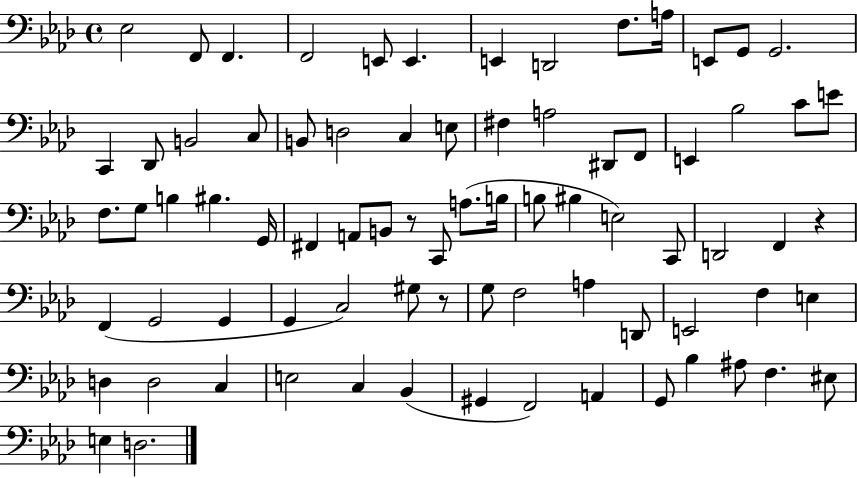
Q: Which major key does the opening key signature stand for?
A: Ab major